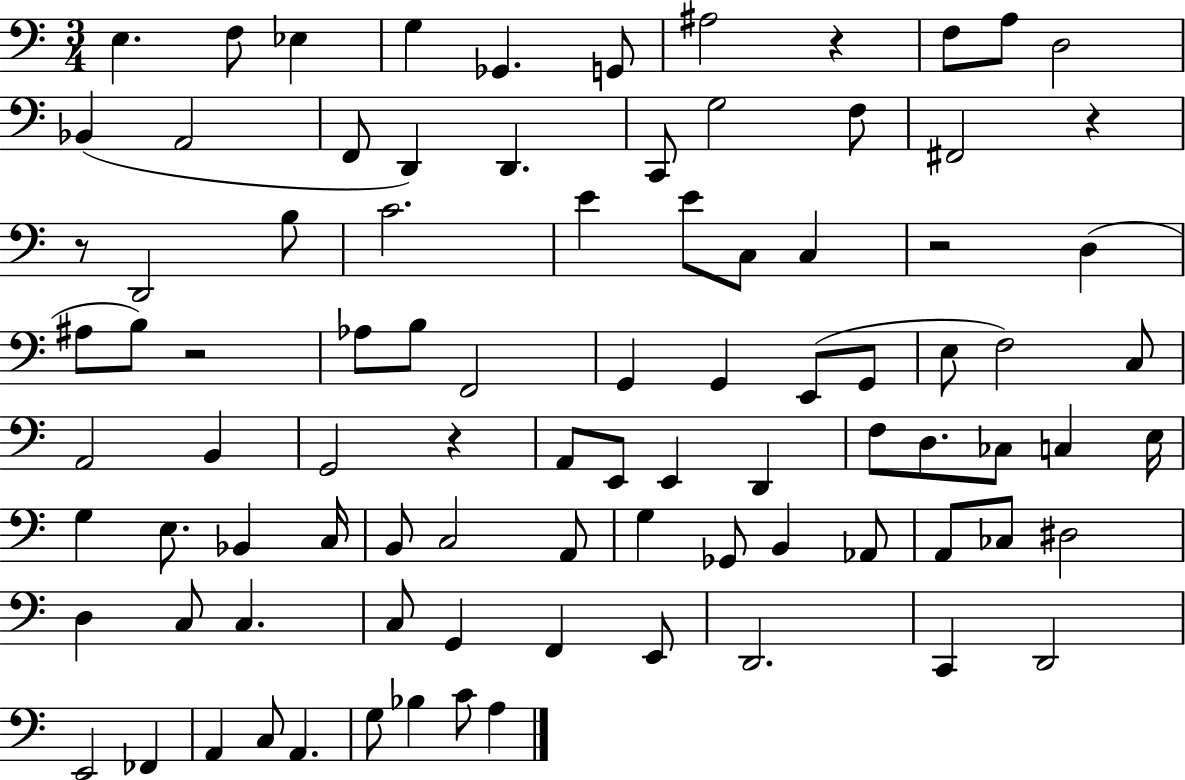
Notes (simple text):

E3/q. F3/e Eb3/q G3/q Gb2/q. G2/e A#3/h R/q F3/e A3/e D3/h Bb2/q A2/h F2/e D2/q D2/q. C2/e G3/h F3/e F#2/h R/q R/e D2/h B3/e C4/h. E4/q E4/e C3/e C3/q R/h D3/q A#3/e B3/e R/h Ab3/e B3/e F2/h G2/q G2/q E2/e G2/e E3/e F3/h C3/e A2/h B2/q G2/h R/q A2/e E2/e E2/q D2/q F3/e D3/e. Cb3/e C3/q E3/s G3/q E3/e. Bb2/q C3/s B2/e C3/h A2/e G3/q Gb2/e B2/q Ab2/e A2/e Cb3/e D#3/h D3/q C3/e C3/q. C3/e G2/q F2/q E2/e D2/h. C2/q D2/h E2/h Fb2/q A2/q C3/e A2/q. G3/e Bb3/q C4/e A3/q